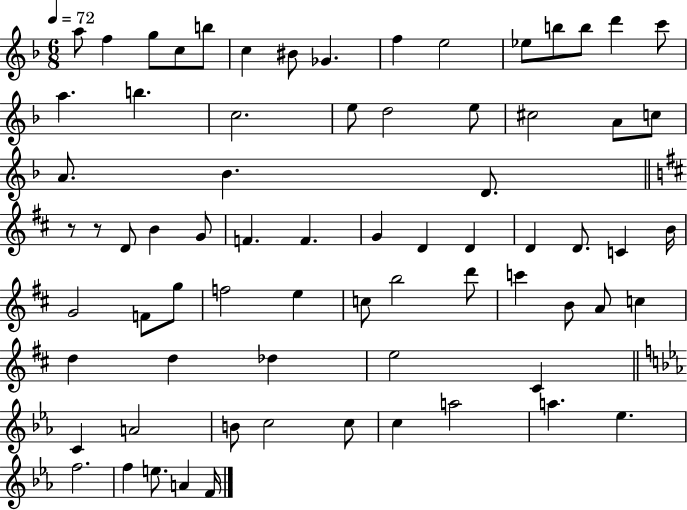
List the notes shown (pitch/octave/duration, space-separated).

A5/e F5/q G5/e C5/e B5/e C5/q B#4/e Gb4/q. F5/q E5/h Eb5/e B5/e B5/e D6/q C6/e A5/q. B5/q. C5/h. E5/e D5/h E5/e C#5/h A4/e C5/e A4/e. Bb4/q. D4/e. R/e R/e D4/e B4/q G4/e F4/q. F4/q. G4/q D4/q D4/q D4/q D4/e. C4/q B4/s G4/h F4/e G5/e F5/h E5/q C5/e B5/h D6/e C6/q B4/e A4/e C5/q D5/q D5/q Db5/q E5/h C#4/q C4/q A4/h B4/e C5/h C5/e C5/q A5/h A5/q. Eb5/q. F5/h. F5/q E5/e. A4/q F4/s